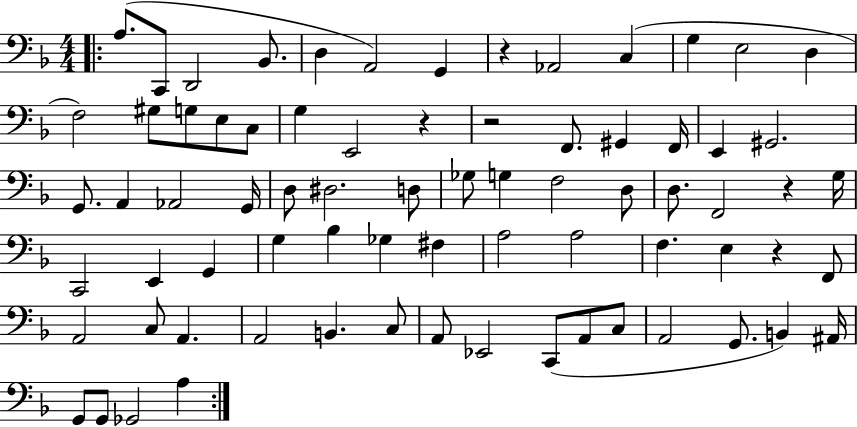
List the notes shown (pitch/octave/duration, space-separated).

A3/e. C2/e D2/h Bb2/e. D3/q A2/h G2/q R/q Ab2/h C3/q G3/q E3/h D3/q F3/h G#3/e G3/e E3/e C3/e G3/q E2/h R/q R/h F2/e. G#2/q F2/s E2/q G#2/h. G2/e. A2/q Ab2/h G2/s D3/e D#3/h. D3/e Gb3/e G3/q F3/h D3/e D3/e. F2/h R/q G3/s C2/h E2/q G2/q G3/q Bb3/q Gb3/q F#3/q A3/h A3/h F3/q. E3/q R/q F2/e A2/h C3/e A2/q. A2/h B2/q. C3/e A2/e Eb2/h C2/e A2/e C3/e A2/h G2/e. B2/q A#2/s G2/e G2/e Gb2/h A3/q